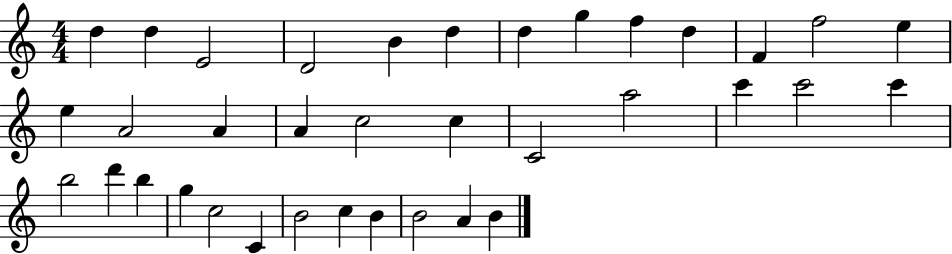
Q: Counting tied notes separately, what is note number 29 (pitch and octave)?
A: C5